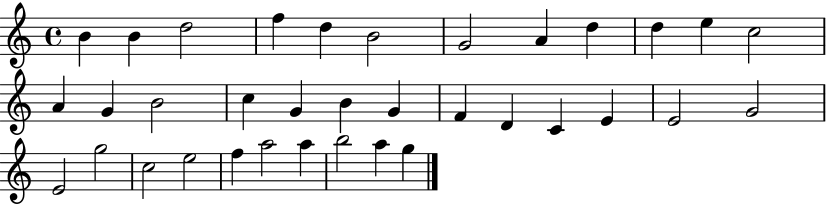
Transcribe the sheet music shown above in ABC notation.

X:1
T:
M:C
L:1/8
K:C
B2 B2 d4 | f2 d2 B4 | G4 A2 d2 | d2 e2 c4 |
A2 G2 B4 | c2 G2 B2 G2 | F2 D2 C2 E2 | E4 G4 |
E4 g4 | c4 e4 | f2 a4 a2 | b4 a2 g2 |]